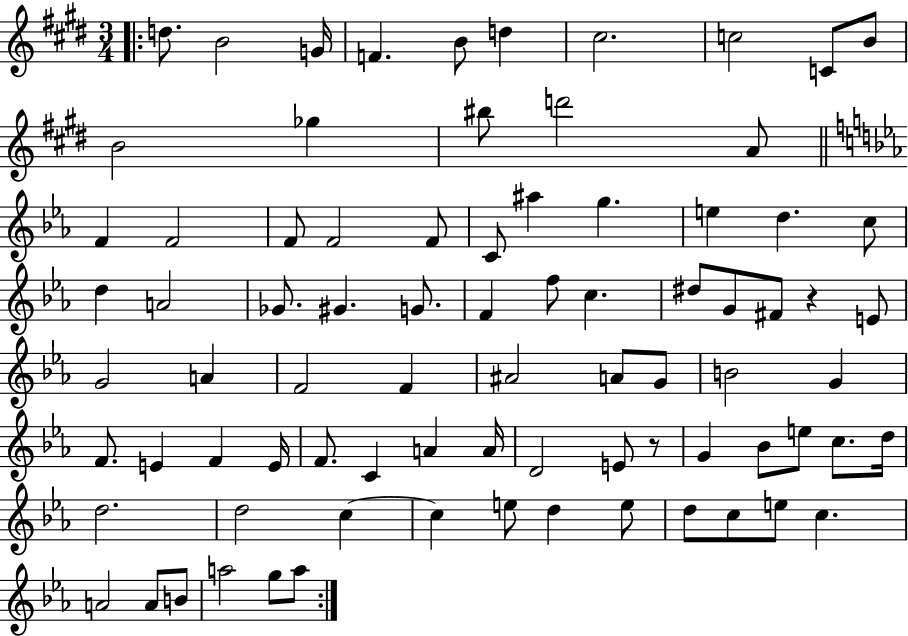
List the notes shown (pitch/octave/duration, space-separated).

D5/e. B4/h G4/s F4/q. B4/e D5/q C#5/h. C5/h C4/e B4/e B4/h Gb5/q B#5/e D6/h A4/e F4/q F4/h F4/e F4/h F4/e C4/e A#5/q G5/q. E5/q D5/q. C5/e D5/q A4/h Gb4/e. G#4/q. G4/e. F4/q F5/e C5/q. D#5/e G4/e F#4/e R/q E4/e G4/h A4/q F4/h F4/q A#4/h A4/e G4/e B4/h G4/q F4/e. E4/q F4/q E4/s F4/e. C4/q A4/q A4/s D4/h E4/e R/e G4/q Bb4/e E5/e C5/e. D5/s D5/h. D5/h C5/q C5/q E5/e D5/q E5/e D5/e C5/e E5/e C5/q. A4/h A4/e B4/e A5/h G5/e A5/e